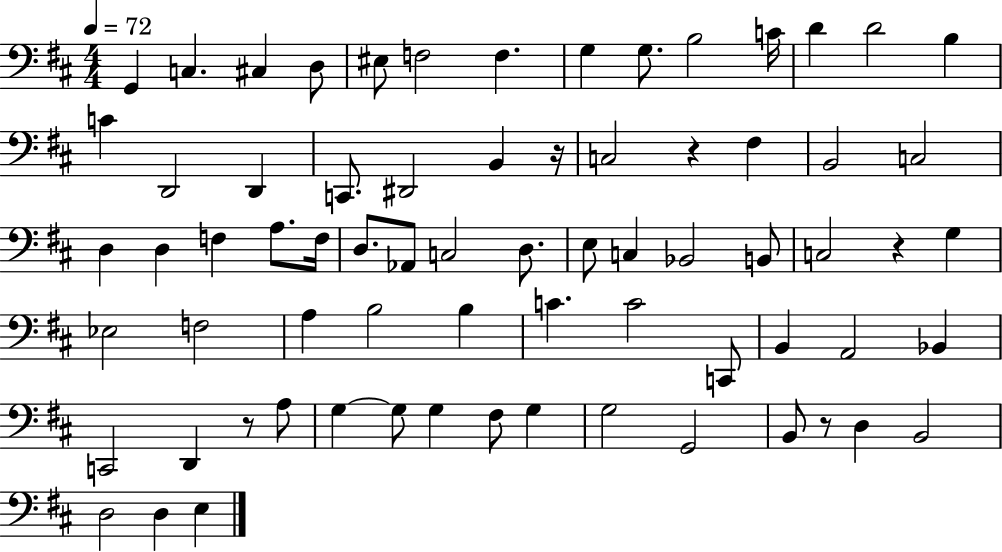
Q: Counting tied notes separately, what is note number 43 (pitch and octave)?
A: B3